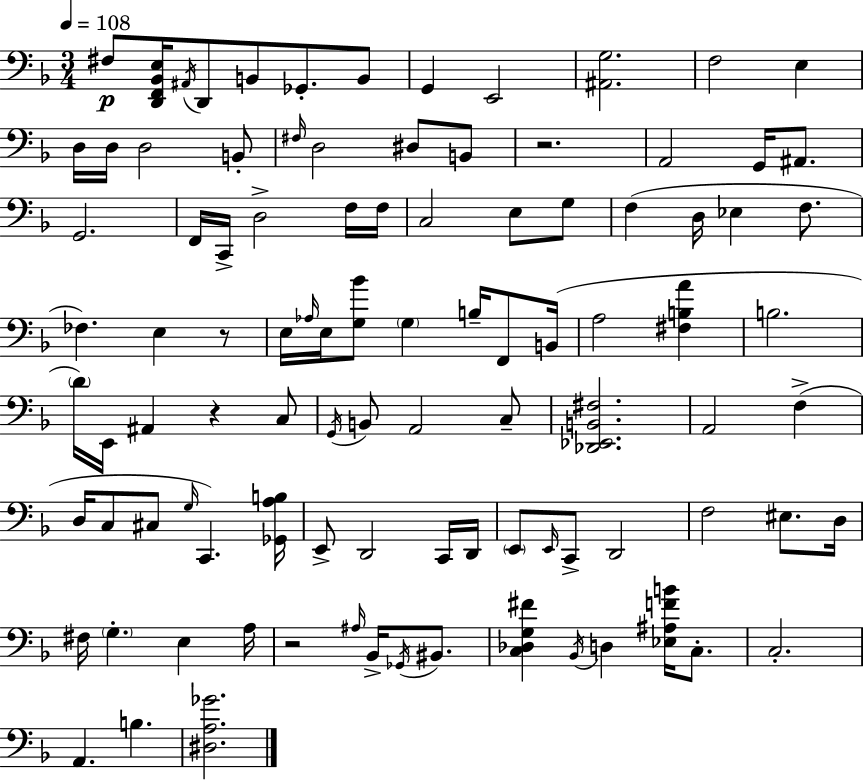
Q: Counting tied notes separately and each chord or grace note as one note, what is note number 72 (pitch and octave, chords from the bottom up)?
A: E2